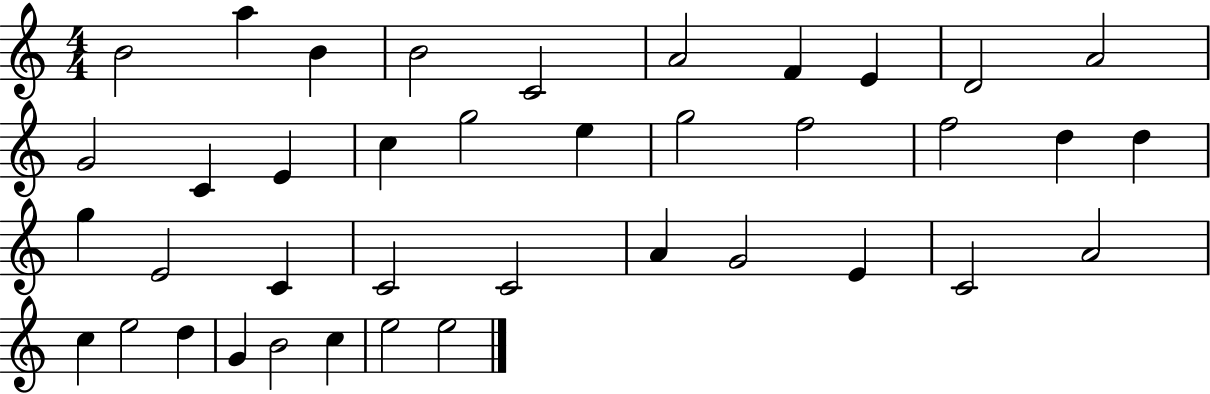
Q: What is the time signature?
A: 4/4